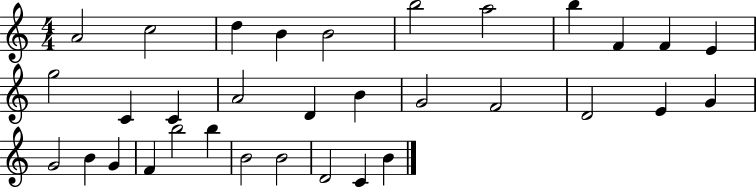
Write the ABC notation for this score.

X:1
T:
M:4/4
L:1/8
K:C
A4 c4 | d2 B2 B4 | b4 a4 | b2 F2 F2 E2 |
g4 C2 C2 | A4 D2 B2 | G4 F4 | D4 E2 G2 |
G4 B2 G2 | F2 b4 b2 | B4 B4 | D4 C2 B2 |]